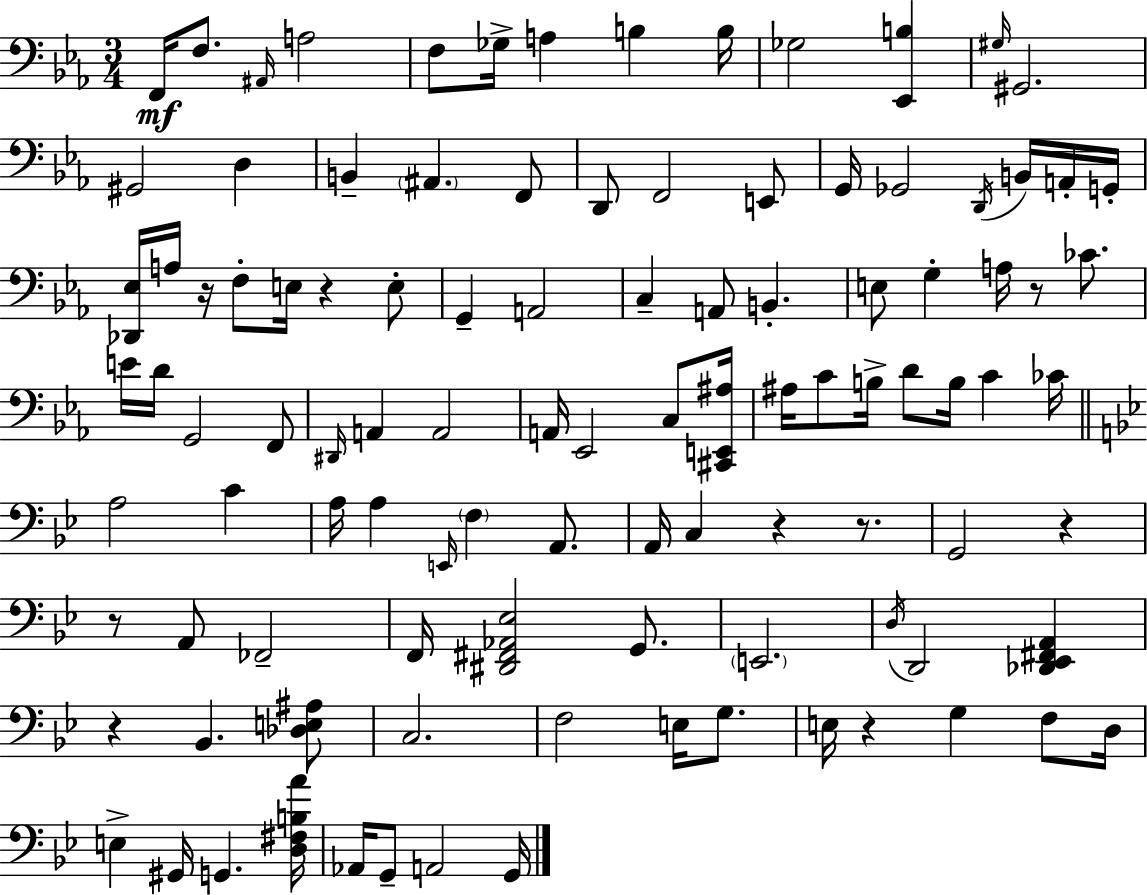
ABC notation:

X:1
T:
M:3/4
L:1/8
K:Cm clef=bass
!mf!F,,/2 F,3/2 {^A,,/2} =A,4 | F, !accent!_G,/2 =A,2 =B,2 =B,/2 | _G,4 [E,,=B,]2 | {^G,/2} ^G,,6 |
^G,,4 D,2 | !tenuto!=B,,2 ^A,,3 F,, | D,, F,,4 =E,, | G,,/2 _G,,4 {/D,,/2} =B,,/2 .=A,,/2 .=G,,/2 |
[_D,,E,]/2 =A,/2 z/2 .F, =E,/2 z2 .=E, | !tenuto!G,,2 =A,,4 | !tenuto!C,2 =A,, .=B,,3 | =E, .G,2 =A,/2 z _C3/2 |
=E/2 D/2 G,,4 F,, | {^D,,/2} =A,,2 =A,,4 | =A,,/2 E,,4 C, [^C,,=E,,^A,]/2 | ^A,/2 C !accent!=B,/2 D =B,/2 C2 _C/2 ||
K:Bb clef=bass
A,4 C2 | A,/2 A,2 {=E,,/2} F,2 A,,3/2 | A,,/2 C,2 z2 z3/2 | G,,4 z2 |
z A,, !tenuto!_F,,4 | F,,/2 [^D,,^F,,_A,,E,]4 G,,3/2 | =E,,6 | {/D,/2} D,,4 [_D,,E,,^F,,A,,]2 |
z2 B,,3 [_D,=E,^A,] | C,6 | F,4 =E,/2 G,3/2 | =E,/2 z2 G,2 F, D,/2 |
!accent!=E,2 ^G,,/2 =G,,3 [D,^F,=B,A]/2 | _A,,/2 !tenuto!G,, =A,,4 G,,/2 |]